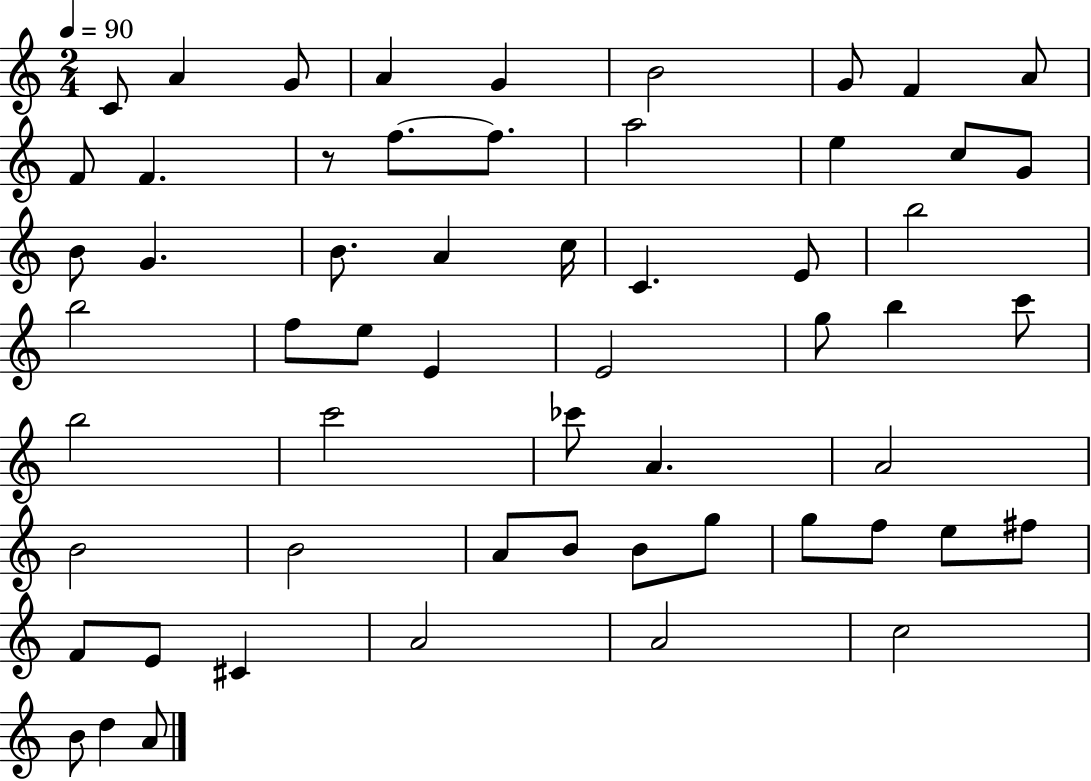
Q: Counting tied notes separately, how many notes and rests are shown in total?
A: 58